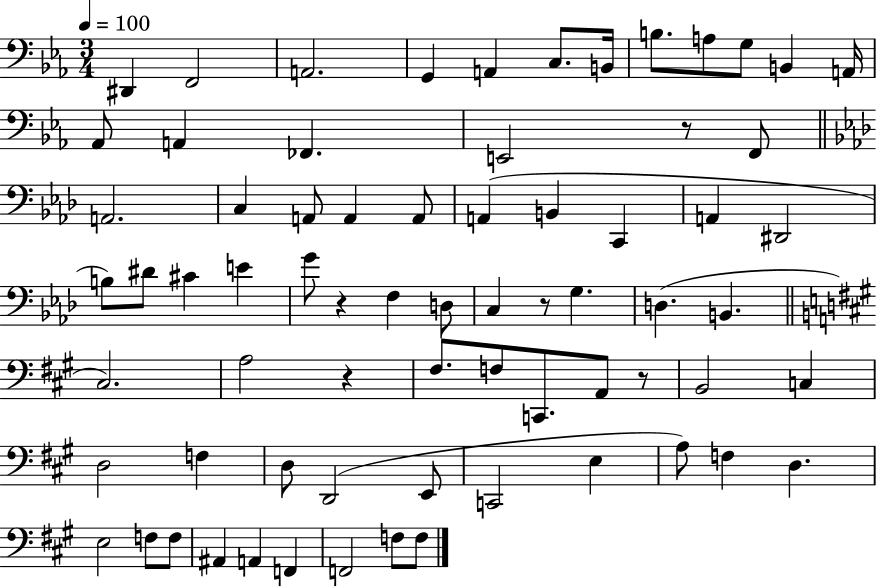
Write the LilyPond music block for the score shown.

{
  \clef bass
  \numericTimeSignature
  \time 3/4
  \key ees \major
  \tempo 4 = 100
  dis,4 f,2 | a,2. | g,4 a,4 c8. b,16 | b8. a8 g8 b,4 a,16 | \break aes,8 a,4 fes,4. | e,2 r8 f,8 | \bar "||" \break \key f \minor a,2. | c4 a,8 a,4 a,8 | a,4( b,4 c,4 | a,4 dis,2 | \break b8) dis'8 cis'4 e'4 | g'8 r4 f4 d8 | c4 r8 g4. | d4.( b,4. | \break \bar "||" \break \key a \major cis2.) | a2 r4 | fis8. f8 c,8. a,8 r8 | b,2 c4 | \break d2 f4 | d8 d,2( e,8 | c,2 e4 | a8) f4 d4. | \break e2 f8 f8 | ais,4 a,4 f,4 | f,2 f8 f8 | \bar "|."
}